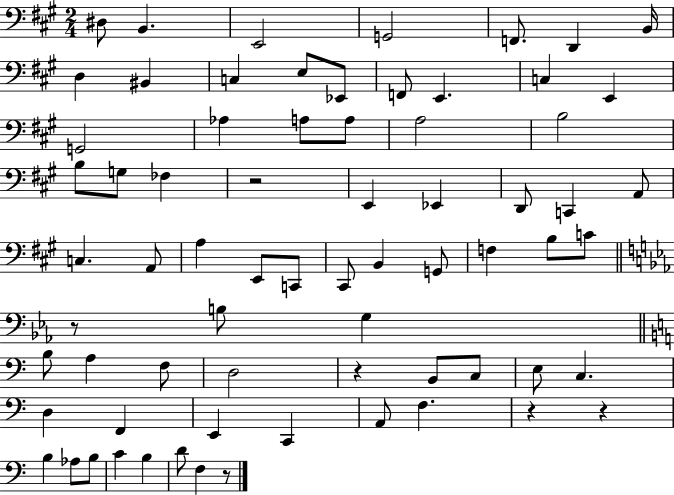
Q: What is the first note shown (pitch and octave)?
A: D#3